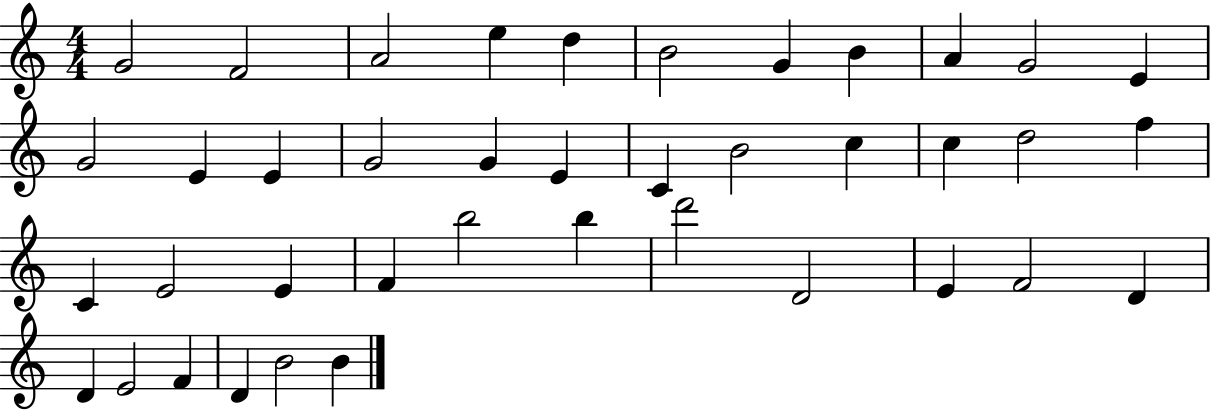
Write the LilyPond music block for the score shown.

{
  \clef treble
  \numericTimeSignature
  \time 4/4
  \key c \major
  g'2 f'2 | a'2 e''4 d''4 | b'2 g'4 b'4 | a'4 g'2 e'4 | \break g'2 e'4 e'4 | g'2 g'4 e'4 | c'4 b'2 c''4 | c''4 d''2 f''4 | \break c'4 e'2 e'4 | f'4 b''2 b''4 | d'''2 d'2 | e'4 f'2 d'4 | \break d'4 e'2 f'4 | d'4 b'2 b'4 | \bar "|."
}